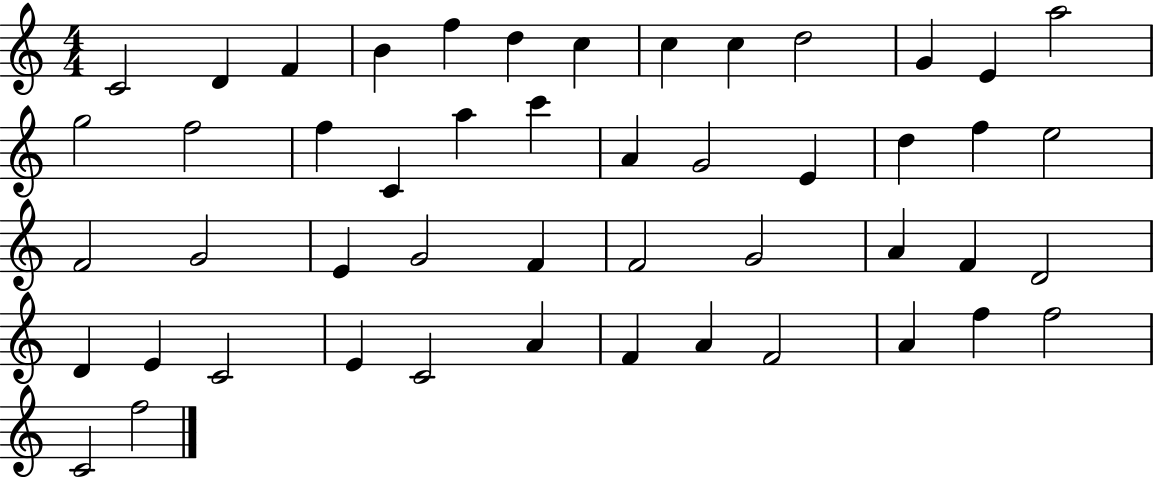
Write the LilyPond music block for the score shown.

{
  \clef treble
  \numericTimeSignature
  \time 4/4
  \key c \major
  c'2 d'4 f'4 | b'4 f''4 d''4 c''4 | c''4 c''4 d''2 | g'4 e'4 a''2 | \break g''2 f''2 | f''4 c'4 a''4 c'''4 | a'4 g'2 e'4 | d''4 f''4 e''2 | \break f'2 g'2 | e'4 g'2 f'4 | f'2 g'2 | a'4 f'4 d'2 | \break d'4 e'4 c'2 | e'4 c'2 a'4 | f'4 a'4 f'2 | a'4 f''4 f''2 | \break c'2 f''2 | \bar "|."
}